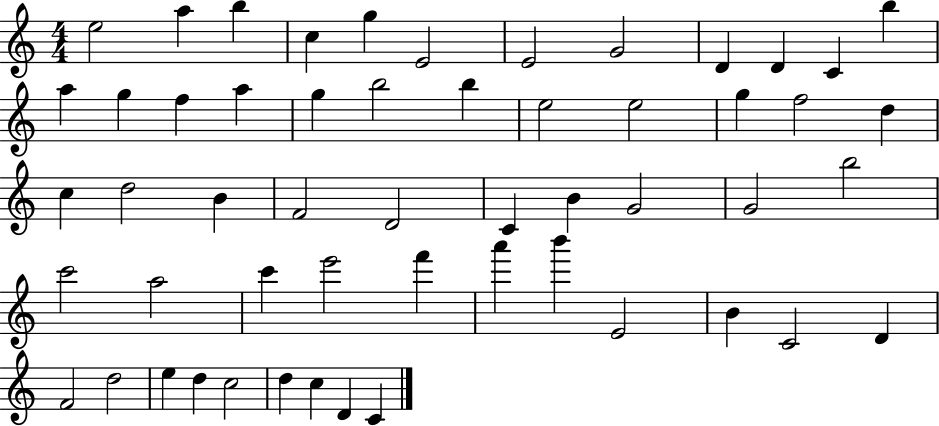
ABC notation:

X:1
T:
M:4/4
L:1/8
K:C
e4 a2 b2 | c2 g2 E4 | E4 G4 | D2 D2 C2 b2 |
a2 g2 f2 a2 | g2 b4 b2 | e4 e4 | g2 f4 d2 |
c2 d4 B2 | F4 D4 | C2 B2 G4 | G4 b4 |
c'4 a4 | c'2 e'4 f'2 | a'2 b'2 E4 | B2 C4 D2 |
F4 d4 | e2 d2 c4 | d2 c2 D2 C2 |]